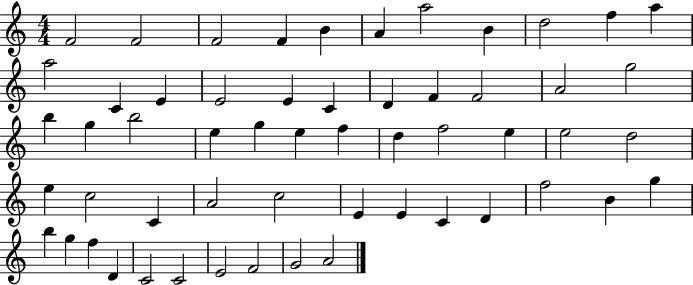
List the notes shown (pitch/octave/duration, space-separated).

F4/h F4/h F4/h F4/q B4/q A4/q A5/h B4/q D5/h F5/q A5/q A5/h C4/q E4/q E4/h E4/q C4/q D4/q F4/q F4/h A4/h G5/h B5/q G5/q B5/h E5/q G5/q E5/q F5/q D5/q F5/h E5/q E5/h D5/h E5/q C5/h C4/q A4/h C5/h E4/q E4/q C4/q D4/q F5/h B4/q G5/q B5/q G5/q F5/q D4/q C4/h C4/h E4/h F4/h G4/h A4/h